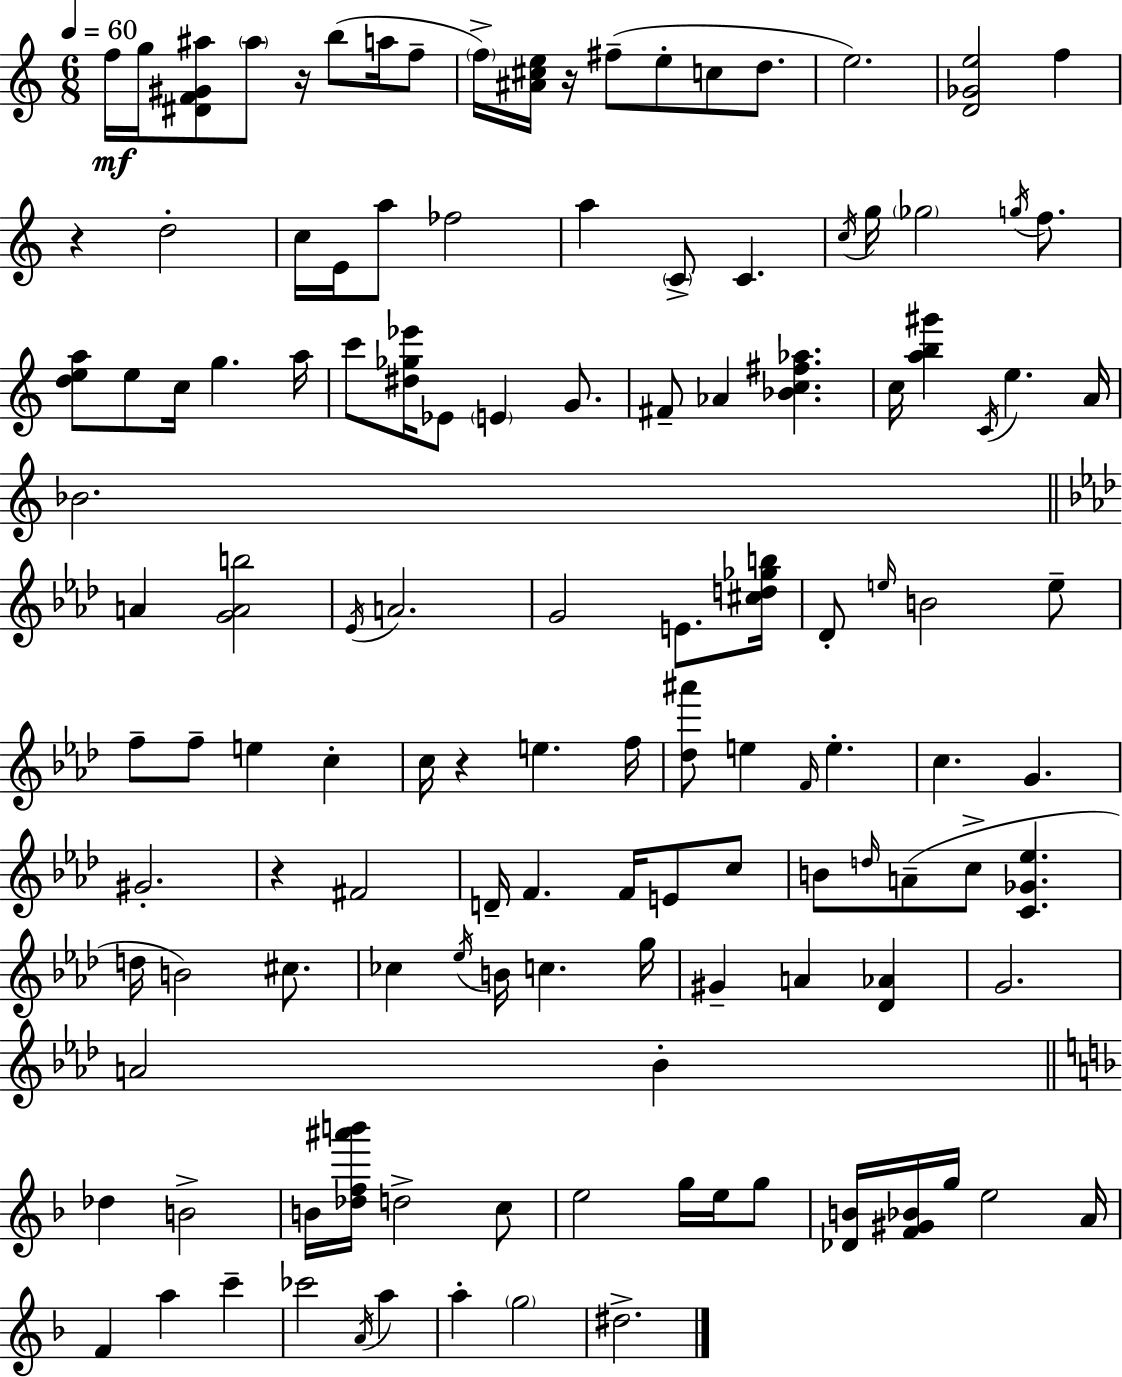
F5/s G5/s [D#4,F4,G#4,A#5]/e A#5/e R/s B5/e A5/s F5/e F5/s [A#4,C#5,E5]/s R/s F#5/e E5/e C5/e D5/e. E5/h. [D4,Gb4,E5]/h F5/q R/q D5/h C5/s E4/s A5/e Fb5/h A5/q C4/e C4/q. {C5/s} G5/s Gb5/h {G5/s} F5/e. [D5,E5,A5]/e E5/e C5/s G5/q. A5/s C6/e [D#5,Gb5,Eb6]/s Eb4/e E4/q G4/e. F#4/e Ab4/q [Bb4,C5,F#5,Ab5]/q. C5/s [A5,B5,G#6]/q {C4/s} E5/q. A4/s Bb4/h. A4/q [G4,A4,B5]/h {Eb4/s} A4/h. G4/h E4/e. [C#5,D5,Gb5,B5]/s Db4/e {E5/s} B4/h E5/e F5/e F5/e E5/q C5/q C5/s R/q E5/q. F5/s [Db5,A#6]/e E5/q {F4/s} E5/q. C5/q. G4/q. G#4/h. R/q F#4/h D4/s F4/q. F4/s E4/e C5/e B4/e {D5/s} A4/e C5/e [C4,Gb4,Eb5]/q. D5/s B4/h C#5/e. Cb5/q {Eb5/s} B4/s C5/q. G5/s G#4/q A4/q [Db4,Ab4]/q G4/h. A4/h Bb4/q Db5/q B4/h B4/s [Db5,F5,A#6,B6]/s D5/h C5/e E5/h G5/s E5/s G5/e [Db4,B4]/s [F4,G#4,Bb4]/s G5/s E5/h A4/s F4/q A5/q C6/q Cb6/h {A4/s} A5/q A5/q G5/h D#5/h.